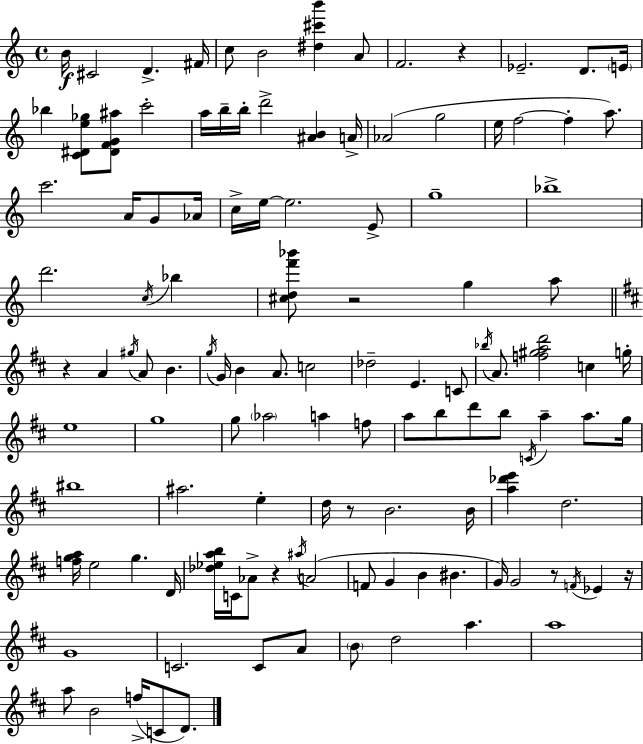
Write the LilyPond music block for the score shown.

{
  \clef treble
  \time 4/4
  \defaultTimeSignature
  \key c \major
  b'16\f cis'2 d'4.-> fis'16 | c''8 b'2 <dis'' cis''' b'''>4 a'8 | f'2. r4 | ees'2.-- d'8. \parenthesize e'16 | \break bes''4 <c' dis' e'' ges''>8 <dis' f' g' ais''>8 c'''2-. | a''16 b''16-- b''16-. d'''2-> <ais' b'>4 a'16-> | aes'2( g''2 | e''16 f''2~ f''4-. a''8.) | \break c'''2. a'16 g'8 aes'16 | c''16-> e''16~ e''2. e'8-> | g''1-- | bes''1-> | \break d'''2. \acciaccatura { c''16 } bes''4 | <cis'' d'' f''' bes'''>8 r2 g''4 a''8 | \bar "||" \break \key d \major r4 a'4 \acciaccatura { gis''16 } a'8 b'4. | \acciaccatura { g''16 } g'16 b'4 a'8. c''2 | des''2-- e'4. c'8 | \acciaccatura { bes''16 } a'8. <f'' gis'' a'' d'''>2 c''4 g''16-. | \break e''1 | g''1 | g''8 \parenthesize aes''2 a''4 f''8 | a''8 b''8 d'''8 b''8 \acciaccatura { c'16 } a''4-- a''8. g''16 | \break bis''1 | ais''2. e''4-. | d''16 r8 b'2. b'16 | <a'' des''' e'''>4 d''2. | \break <f'' g'' a''>16 e''2 g''4. d'16 | <des'' ees'' a'' b''>16 c'16 aes'8-> r4 \acciaccatura { ais''16 } a'2( | f'8 g'4 b'4 bis'4. | g'16) g'2 r8 \acciaccatura { f'16 } ees'4 r16 | \break g'1 | c'2. c'8 a'8 | \parenthesize b'8 d''2 a''4. | a''1 | \break a''8 b'2 f''16->( c'8 d'8.) | \bar "|."
}